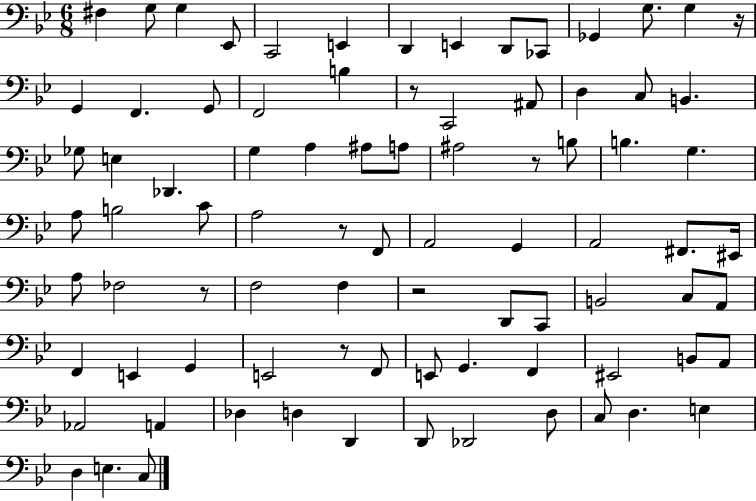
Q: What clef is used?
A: bass